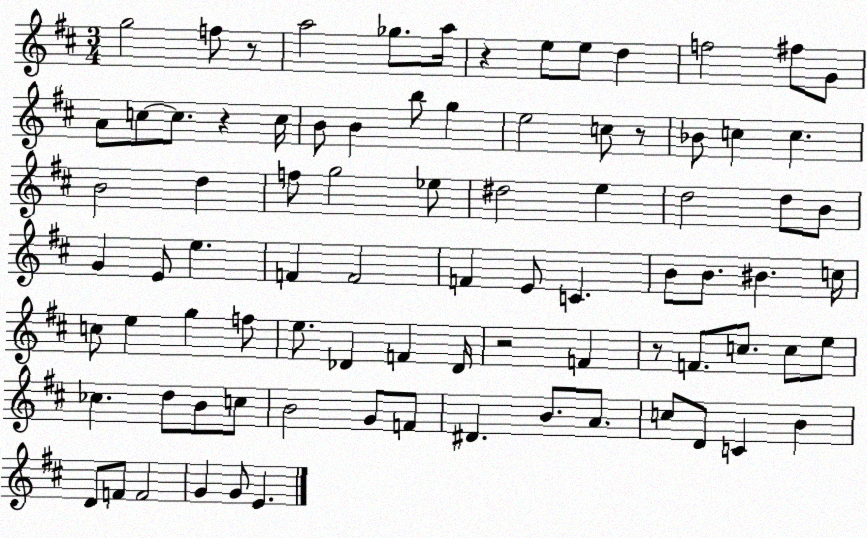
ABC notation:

X:1
T:
M:3/4
L:1/8
K:D
g4 =f z | a4 _g3/2 a/2 | z2 e e d2 | =f4 ^f G |
A =c- =c3/2 z2 =c/2 | B B2 b g2 | e4 =c z | _B =c2 =c3 |
B4 d2 | =f g4 _e | ^d4 e2 | d4 d B |
G2 E e3 | =F2 =F4 | =F2 E =C3 | B B3/2 ^B3 =c/2 |
=c e2 g2 =f | e3/2 _D2 =F2 _D/2 | z4 =F2 | z =F3/2 =c3/2 =c e |
_c3 d B =c | B4 G =F | ^D3 B3/2 A3/2 | =c D =C2 B2 |
D =F =F4 | G2 G E3 |]